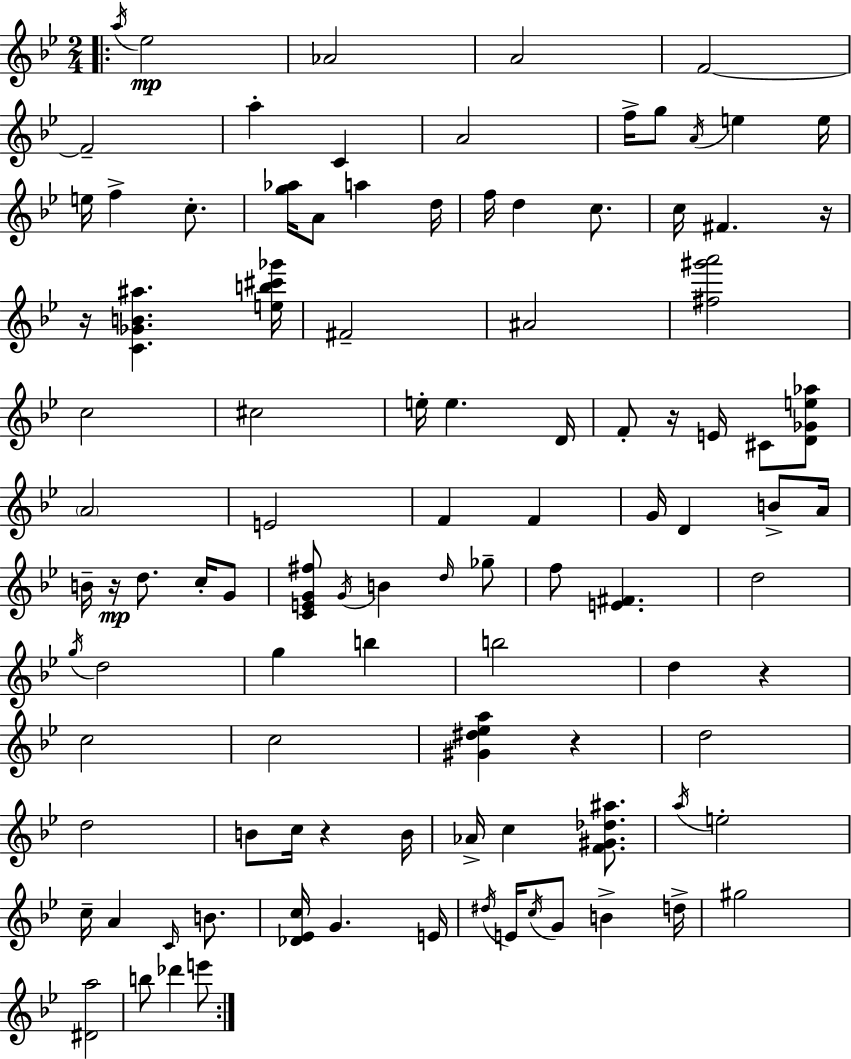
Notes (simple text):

{A5/s} Eb5/h Ab4/h A4/h F4/h F4/h A5/q C4/q A4/h F5/s G5/e {A4/s} E5/q E5/s E5/s F5/q C5/e. [G5,Ab5]/s A4/e A5/q D5/s F5/s D5/q C5/e. C5/s F#4/q. R/s R/s [C4,Gb4,B4,A#5]/q. [E5,B5,C#6,Gb6]/s F#4/h A#4/h [F#5,G#6,A6]/h C5/h C#5/h E5/s E5/q. D4/s F4/e R/s E4/s C#4/e [D4,Gb4,E5,Ab5]/e A4/h E4/h F4/q F4/q G4/s D4/q B4/e A4/s B4/s R/s D5/e. C5/s G4/e [C4,E4,G4,F#5]/e {G4/s} B4/q {D5/s} Gb5/e F5/e [E4,F#4]/q. D5/h {G5/s} D5/h G5/q B5/q B5/h D5/q R/q C5/h C5/h [G#4,D#5,Eb5,A5]/q R/q D5/h D5/h B4/e C5/s R/q B4/s Ab4/s C5/q [F4,G#4,Db5,A#5]/e. {A5/s} E5/h C5/s A4/q {C4/s} B4/e. [Db4,Eb4,C5]/s G4/q. E4/s {D#5/s} E4/s {C5/s} G4/e B4/q D5/s G#5/h [D#4,A5]/h B5/e Db6/q E6/e